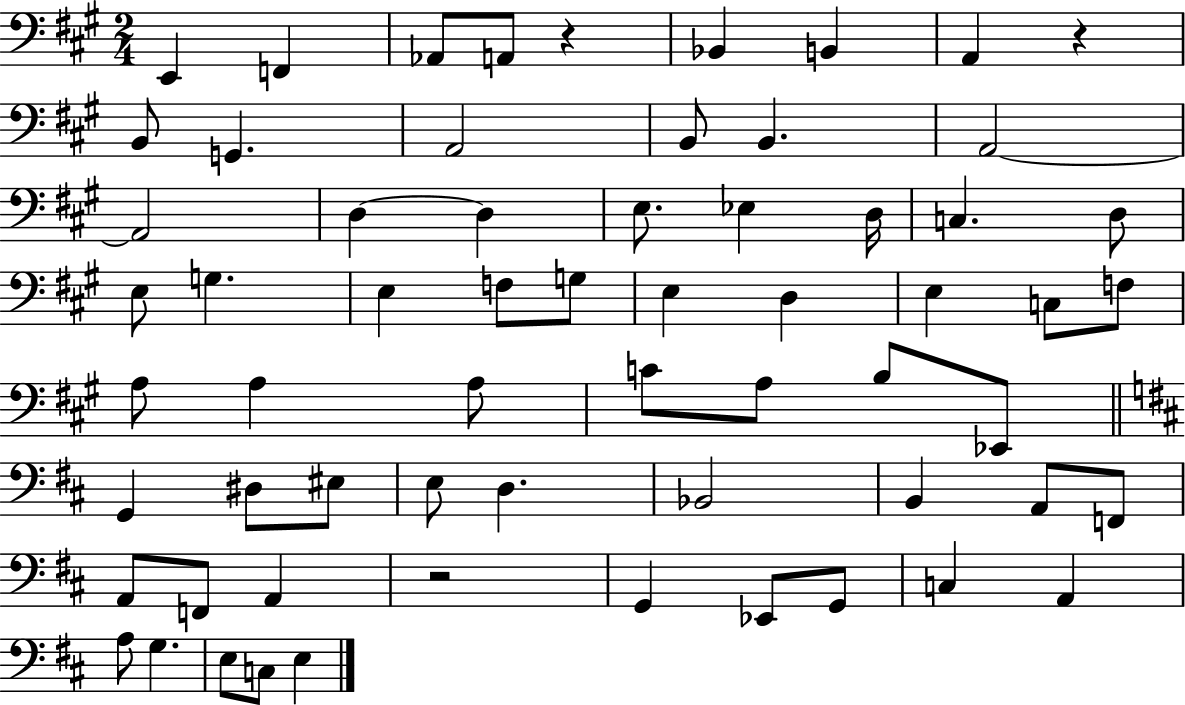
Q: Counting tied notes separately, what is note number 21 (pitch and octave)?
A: D3